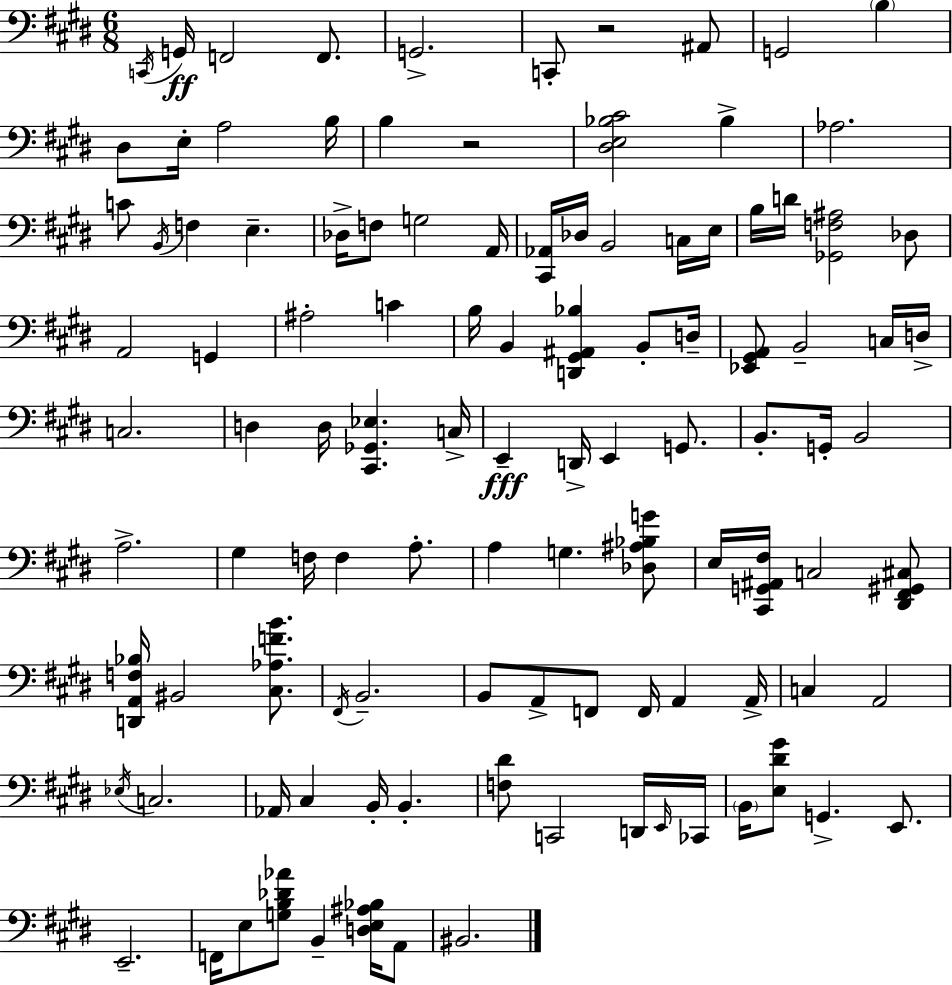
X:1
T:
M:6/8
L:1/8
K:E clef=bass
{/=C,,/2} !ff!=G,,/2 =F,,4 =F,,3/2 | !accent!=G,,6 | .=C,, z4 ^A,, | =G,,4 B,2 |
D, .E,/2 A,4 B,/2 | B,2 z4 | [D,E,_B,C]4 !accent!_B,2 | _A,6 |
=C {/B,,/2} =F,2 !tenuto!E,3 | !accent!_D,/2 =F, =G,4 A,,/2 | [C,,_A,,]/2 _D,/2 B,,4 =C,/2 E,/2 | B,/2 =D/2 [_G,,=F,^A,]4 _D, |
A,,4 =G,,2 | .^A,4 =C2 | B,/2 B,,2 [=D,,G,,^A,,_B,]2 .=B,, !tenuto!=D,/2 | [_E,,G,,A,,] !tenuto!B,,4 =C,/2 !accent!=D,/2 |
=C,6 | =D,2 =D,/2 [C,,_G,,_E,]3 !accent!=C,/2 | !fff!!tenuto!E,,2 !accent!=D,,/2 E,,2 =G,,3/2 | .B,,3/2 .=G,,/2 B,,4 |
!accent!A,6 | G,2 =F,/2 =F,2 .A,3/2 | A,2 =G,3 [_D,^A,_B,=G] | E,/2 [C,,=G,,^A,,F,]/2 =C,4 [D,,F,,^G,,^C,] |
[=D,,A,,=F,_B,]/2 ^B,,4 [C,_A,=F=B]3/2 | {/F,,/2} !tenuto!B,,6 | B,, !accent!A,, =F,, =F,,/2 A,,2 !accent!A,,/2 | =C,2 A,,4 |
{/_E,/2} =C,6 | _A,,/2 C,2 .B,,/2 .B,,3 | [=F,D] =C,,4 =D,,/2 {E,,/2} _C,,/2 | B,,/2 [E,DG] !accent!=G,,3 E,,3/2 |
!tenuto!E,,6 | =F,,/2 E, [=G,B,_D_A] !tenuto!B,,2 [=D,E,^A,_B,]/2 =A,, | ^B,,6 |]